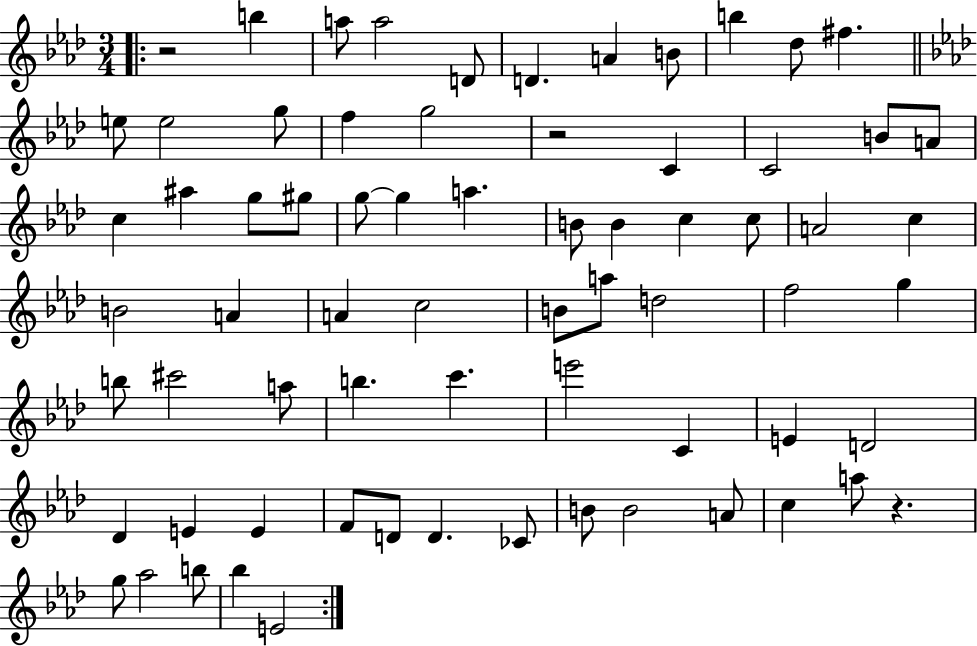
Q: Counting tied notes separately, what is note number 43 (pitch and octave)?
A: C#6